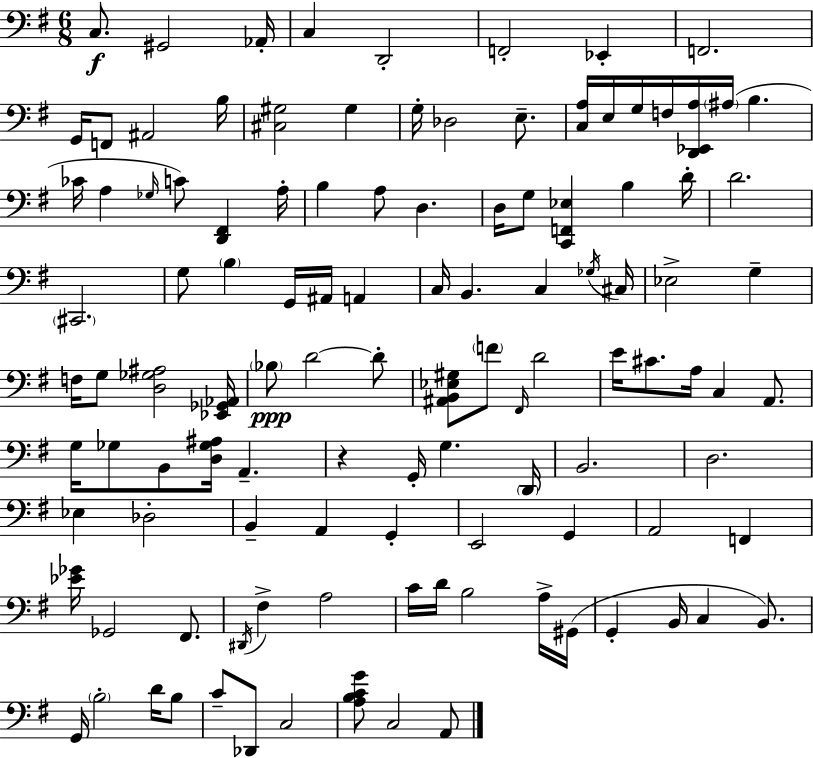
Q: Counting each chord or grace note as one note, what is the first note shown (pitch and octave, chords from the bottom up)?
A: C3